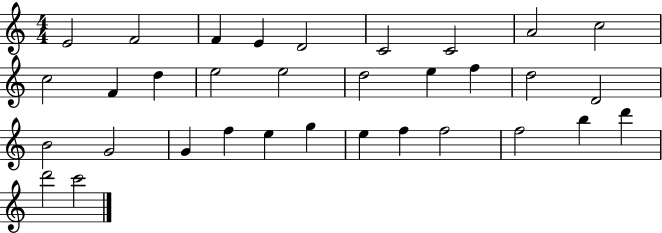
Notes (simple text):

E4/h F4/h F4/q E4/q D4/h C4/h C4/h A4/h C5/h C5/h F4/q D5/q E5/h E5/h D5/h E5/q F5/q D5/h D4/h B4/h G4/h G4/q F5/q E5/q G5/q E5/q F5/q F5/h F5/h B5/q D6/q D6/h C6/h